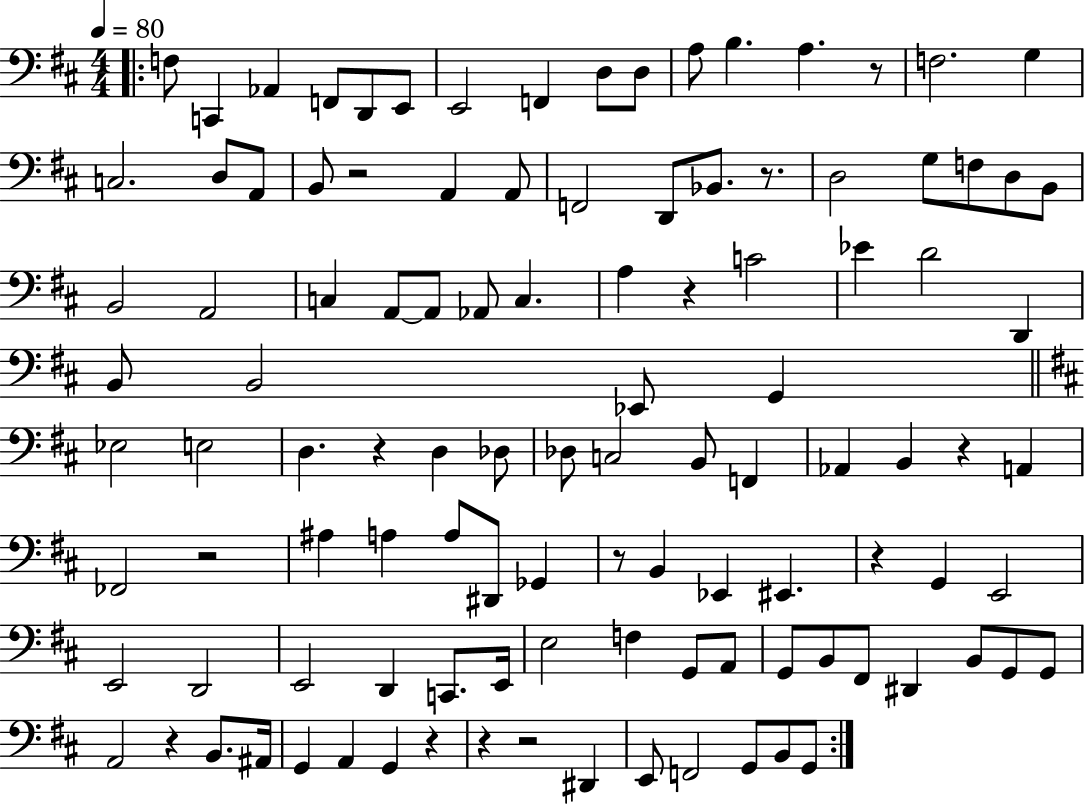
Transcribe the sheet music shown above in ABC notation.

X:1
T:
M:4/4
L:1/8
Q:1/4=80
K:D clef=bass
|: =F, =C,,2 _A,,2 =F,, D,, E,, | E,,4 =F,,2 D, D, | A, B,3 A,3 z | =F,6 G,2 |
=C,6 D, A,, | B,, z4 A,,2 A,, | =F,,4 D,, _B,,3/2 z3/2 | D,4 G, =F, D, B,, |
B,,4 A,,4 | =C,2 A,,- A,, _A,, =C,3 | A,2 z2 =C4 | _E2 D4 D,,2 |
B,, B,,4 _E,, G,,2 ||
K:Bm clef=bass
_E,4 =E,4 | D,3 z2 D,2 _D, | _D, =C,4 B,, =F,,2 | _A,,2 B,,2 z2 =A,,2 |
_F,,4 z4 | ^A,2 =A,2 =A, ^D,, _G,,2 | z B,,2 _E,,2 ^E,,3 | z2 G,,2 E,,4 |
E,,4 D,,4 | E,,4 D,,2 =C,,3/2 E,,/2 | E,4 =F,2 G,, A,, | G,, B,, F,, ^D,,2 B,, G,, G,, |
A,,4 z2 B,,3/2 ^A,,/2 | G,,2 A,,2 G,,2 z2 | z2 z4 ^D,,2 | E,, =F,,4 G,, B,, G,, :|